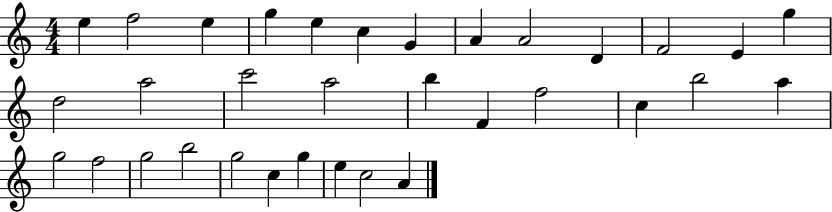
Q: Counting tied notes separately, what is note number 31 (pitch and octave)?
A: E5